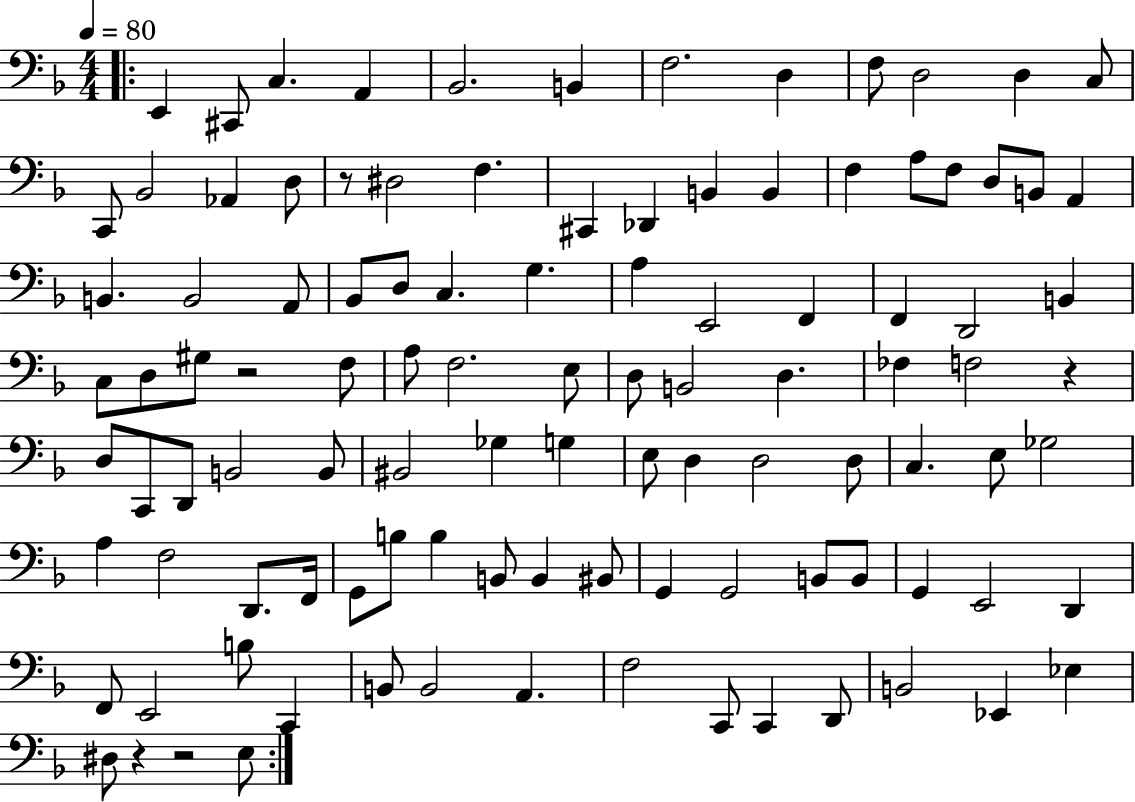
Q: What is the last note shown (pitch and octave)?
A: E3